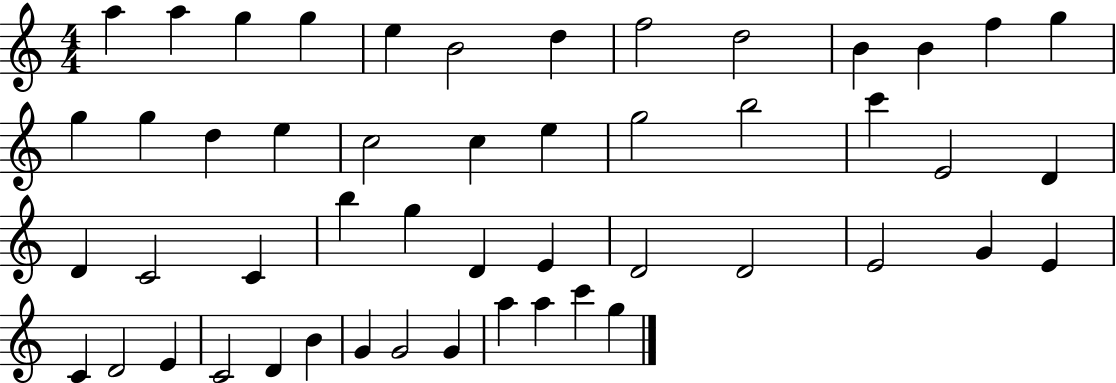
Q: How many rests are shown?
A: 0